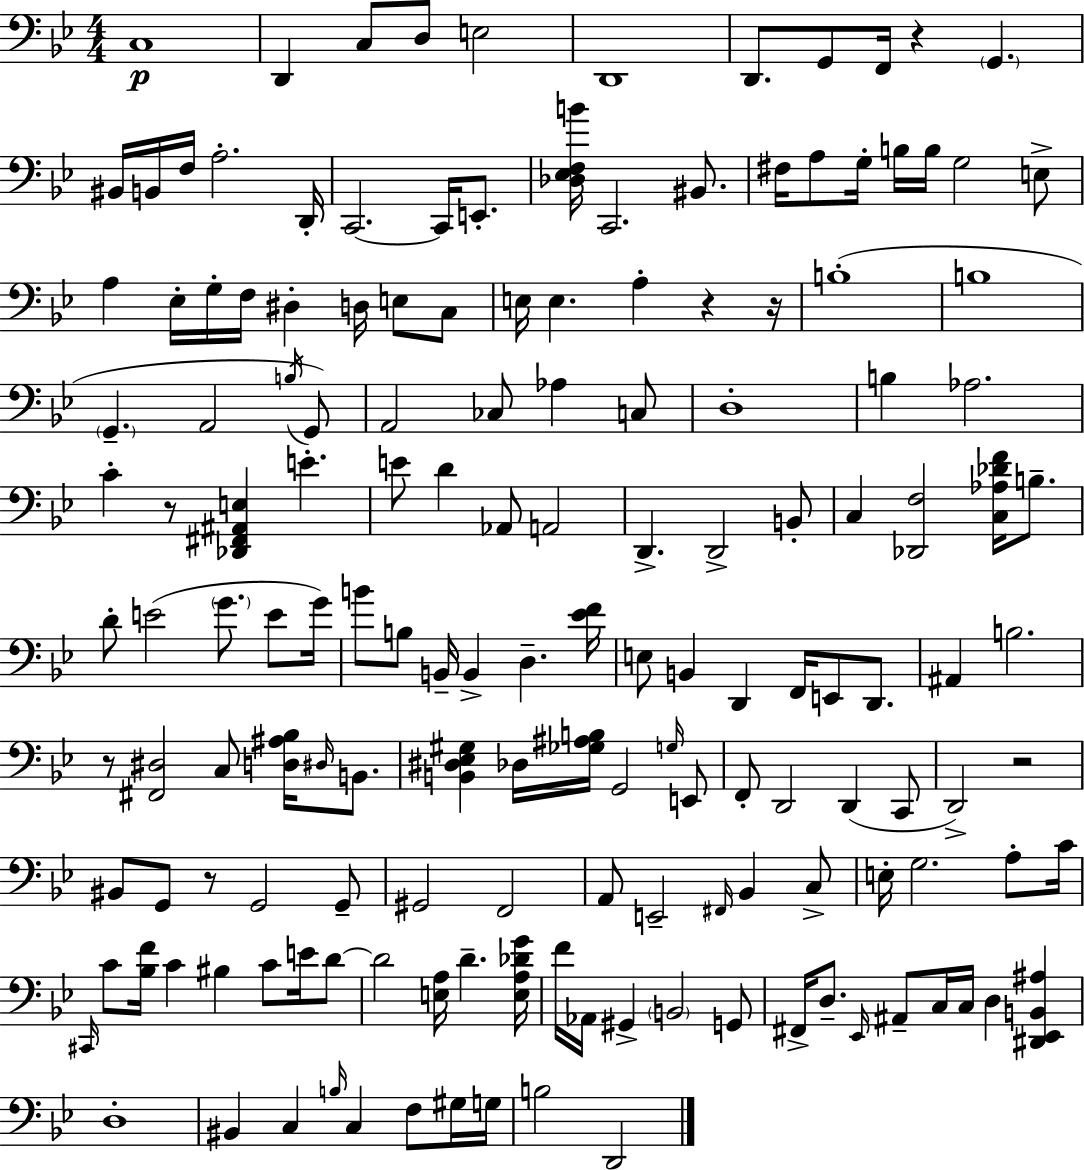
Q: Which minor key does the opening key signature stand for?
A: G minor